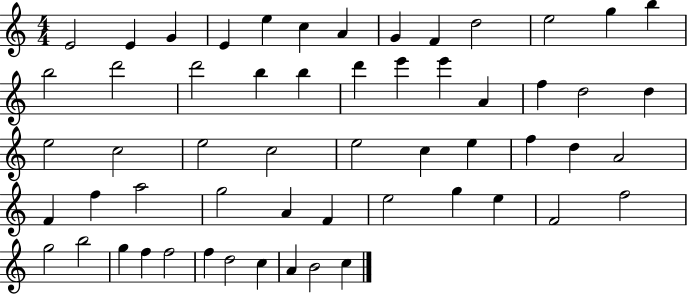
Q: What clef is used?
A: treble